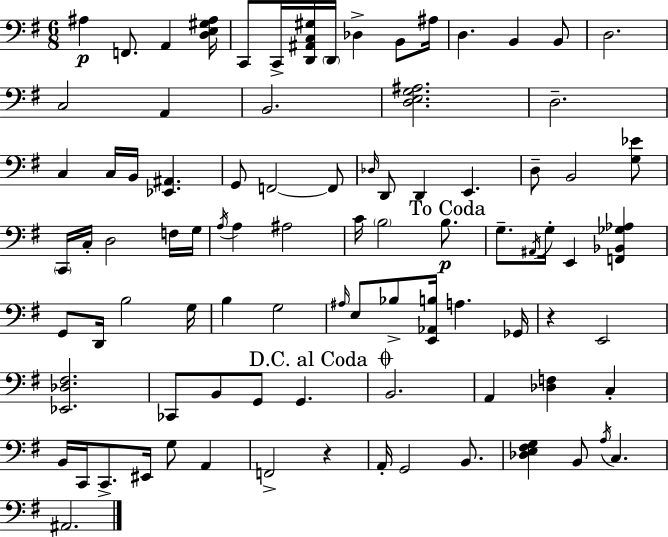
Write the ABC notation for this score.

X:1
T:
M:6/8
L:1/8
K:G clef=bass
!p!^A,2 =F,,3/2 =A,,2 [D,E,^G,^A,]/2 | C,, !accent!C,,/2 [D,,^A,,C,^G,]/2 D,,/2 !accent!_D,2 B,, ^A,/2 | D,3 B,,2 B,, | D,6 |
C,4 A,,2 | B,,6 | [D,E,G,^A,]6 | !tenuto!D,6 |
C,2 C,/2 B,,/2 [_E,,^A,,]3 | G,, =F,,4- =F,, | {_D,/2} =D,, =D,,2 E,,3 | !tenuto!D, B,,4 [G,_E] |
C,,/2 .C,/2 D,4 =F,/2 G,/2 | {/A,/2} A,2 ^A,4 | C/2 B,4 !p!B,3/2 "^To Coda"| !tenuto!G,3/2 {/^A,,/2} .G,/2 E,,2 [=F,,_B,,_G,_A,]2 |
G,, D,,/2 B,4 G,/2 | B,2 G,4 | {^A,/2} E, !accent!_B, [E,,_A,,=B,]/2 =A,3 _G,,/2 | z2 E,,4 |
[_E,,_D,F,]6 | _C,, B,, G,, G,,3 "^D.C. al Coda"| !coda!B,,6 | A,,2 [_D,=F,]2 .C,2 |
B,,/2 C,,/2 !accent!C,,3/2 ^E,,/2 G, A,,2 | !accent!=F,,4 z2 | .A,,/2 G,,4 B,,3/2 | [_D,E,F,G,]2 B,, {/A,/2} C,3 |
^A,,6 |]